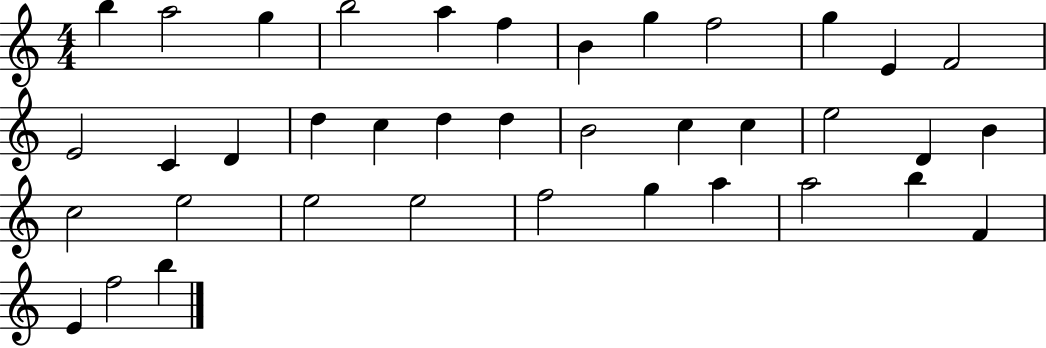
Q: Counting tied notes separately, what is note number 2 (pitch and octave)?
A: A5